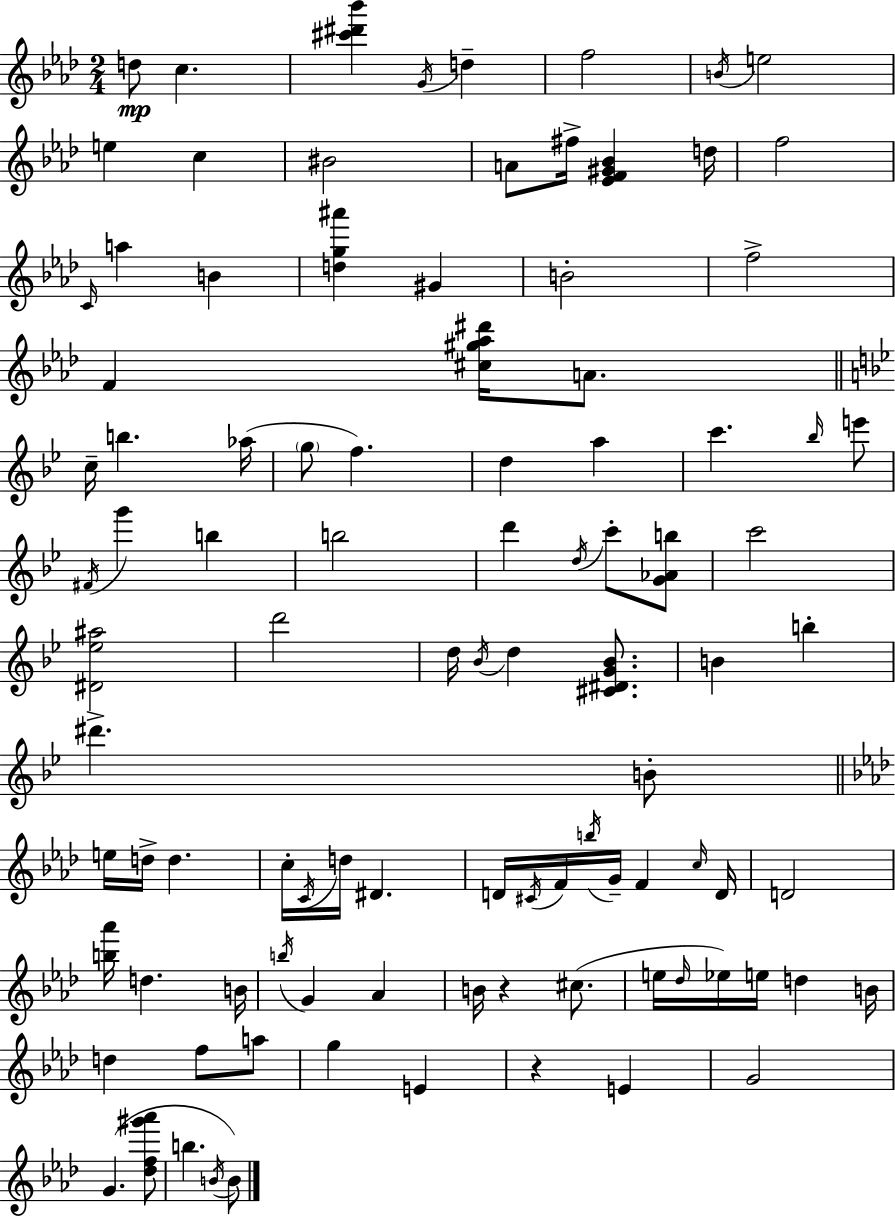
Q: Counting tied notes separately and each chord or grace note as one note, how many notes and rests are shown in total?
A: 99